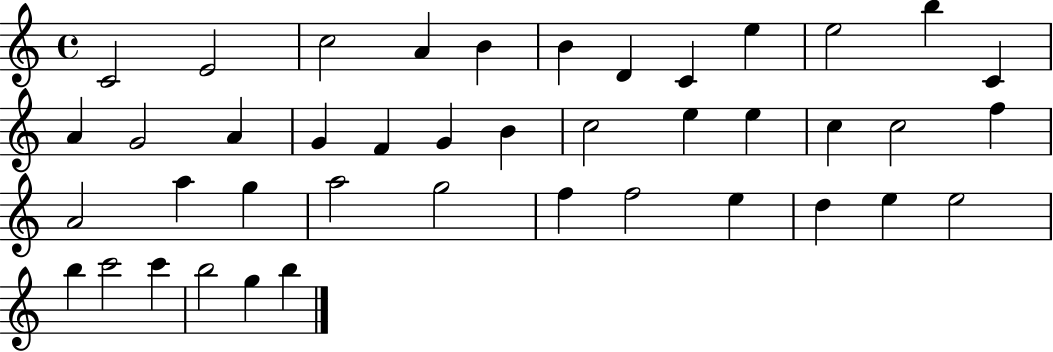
{
  \clef treble
  \time 4/4
  \defaultTimeSignature
  \key c \major
  c'2 e'2 | c''2 a'4 b'4 | b'4 d'4 c'4 e''4 | e''2 b''4 c'4 | \break a'4 g'2 a'4 | g'4 f'4 g'4 b'4 | c''2 e''4 e''4 | c''4 c''2 f''4 | \break a'2 a''4 g''4 | a''2 g''2 | f''4 f''2 e''4 | d''4 e''4 e''2 | \break b''4 c'''2 c'''4 | b''2 g''4 b''4 | \bar "|."
}